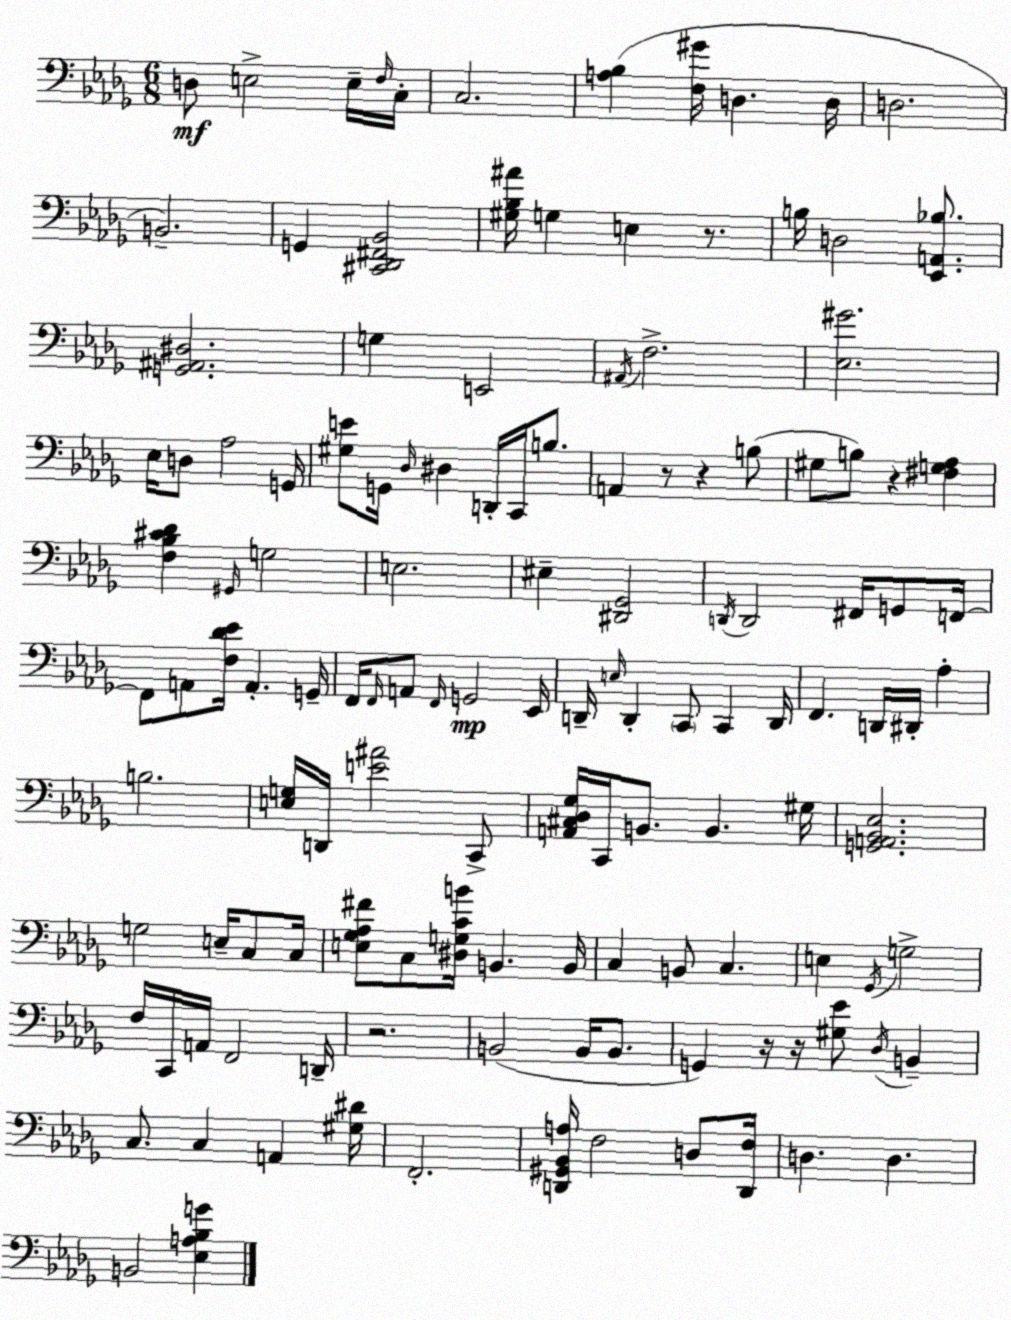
X:1
T:
M:6/8
L:1/8
K:Bbm clef=bass
!mf!=D, !accent!=E,4 !tenuto!=E,/2 {F,/2} .C,/2 | C,6 | ([=A,B,]2 [F,^G]/2 =D,3 =D,/2 | =D,6 |
!tenuto!=B,,6) | =G,,2 [^C,,D,,^F,,B,,]4 | [^G,B,^A]/2 =G,2 =E,2 z3/2 | =B,/2 =D,4 [E,,=A,,_B,]3/2 |
[=G,,^A,,^D,]6 | =G,2 =E,,4 | {/^A,,/2} !accent!F,6 | [E,^G]6 |
E,/2 =D, A,4 =G,,/2 | [^G,=E] =G,,/2 {D,/2} ^D,2 .=D,,/2 C,,/2 =B,3/2 | =A,,2 z z2 (=B, | ^G, =B,) z2 [^F,=G,A,]2 |
[F,B,^CD]2 {^G,,/2} =G,4 | =E,6 | !tenuto!^E,2 [^D,,G,,]4 | {/=D,,/2} =D,,4 ^F,,/2 =G,, =F,,/2- |
F,, =A,, [F,DE]/2 .=A,,3 !tenuto!=G,,/2 | F,,/2 {F,,/2} =A,, {F,,/2} !mp!=G,,4 E,,/2 | !tenuto!=D,,/2 {=E,/2} .=D,,2 C,, C,,2 =D,,/2 | F,,3 =D,,/2 .^D,,/2 .A,2 |
=B,6 | [=E,=G,]/2 =D,,/2 [=E^A]4 !accent!C,, | [=A,,^C,D,G,]/2 =C,,/2 =B,,3/2 =B,,3 ^G,/2 | [=G,,=A,,B,,E,]6 |
=G,4 !tenuto!=E,/2 C, C,/2 | [=E,G,A,^F] C, [^D,=G,C=B]/2 =B,,3 =B,,/2 | C,2 =B,, C,3 | =E,2 {/G,,/2} !accent!=G,4 |
F,/2 C,,/2 =A,,/2 F,,4 !tenuto!=D,,/2 | z6 | (=B,,4 =B,,/2 =B,,3/2 | =G,,2) z/2 z/2 [^G,E] {/D,/2} !tenuto!=B,,2 |
C,3/2 C,2 =A,,2 [^G,^D]/2 | .F,,6 | [=D,,^G,,B,,=A,]/2 F,4 =D, [=D,,F,]/2 | =D,3 =D,3 |
=B,,4 [E,=A,_B,=G]2 |]